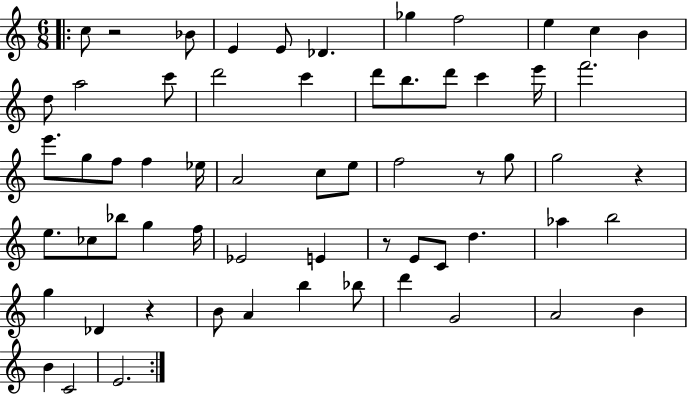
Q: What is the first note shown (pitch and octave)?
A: C5